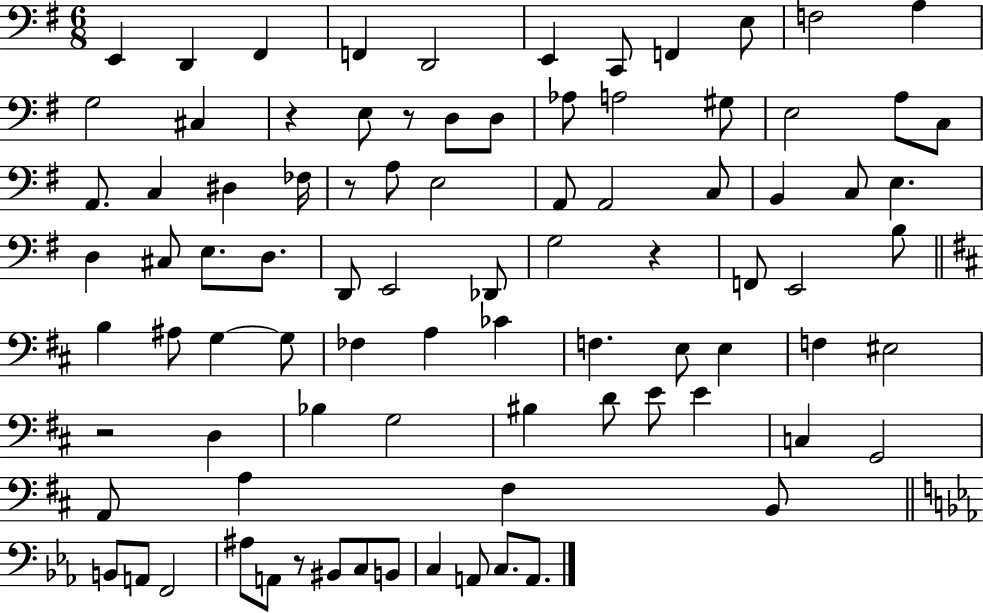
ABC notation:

X:1
T:
M:6/8
L:1/8
K:G clef=bass
E,,2 D,,2 F,,2 | =F,,2 D,,4 | E,,2 C,, =F,,2 E, | =F,4 A,2 |
G,4 ^C,2 | z2 E, z D, D, | _A, =A,4 ^G, | E,4 A, C, |
A,,3/2 C,2 ^D,2 _F,/2 | z A, E,4 | A,, A,,4 C, | B,,2 C, E,3 |
D,2 ^C, E,3/2 D,3/2 | D,, E,,4 _D,, | G,4 z2 | =F,, E,,4 B, ||
K:D clef=bass
B,2 ^A, G,2- G, | _F,2 A,2 _C2 | =F,3 E, E,2 | =F,2 ^E,4 |
z4 D,2 | _B,2 G,4 | ^B,2 D E E2 | =C,2 G,,4 |
A,, A,2 F,2 B,, ||
K:Eb clef=bass
=B,, =A,, F,,4 | ^A, =A,, z ^B,, C, =B,, | C,2 =A,, C,3/2 =A,,3/2 |]